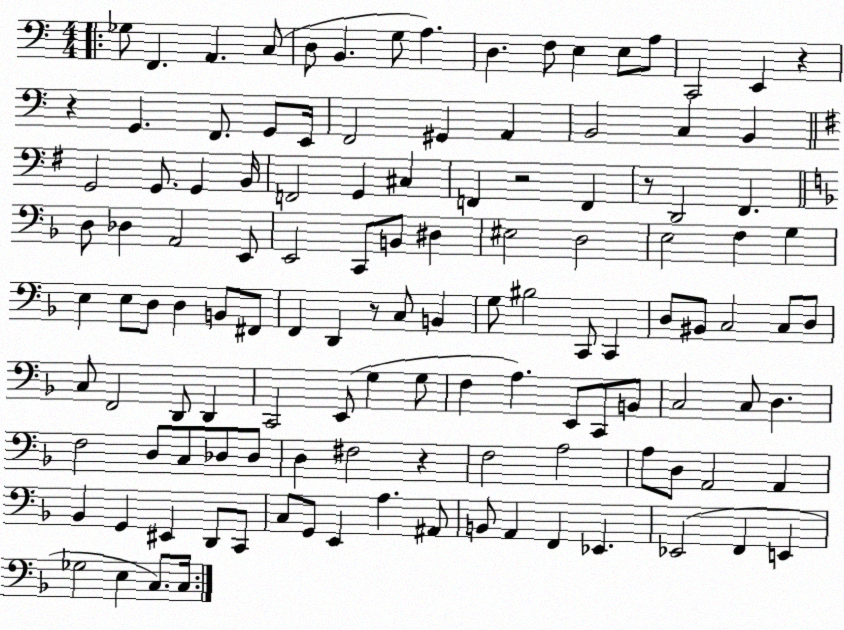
X:1
T:
M:4/4
L:1/8
K:C clef=bass
|: _G, F,,3 A,,3 (C, | D, B,,3 G, A,3) | D,3 F, E,2 E, A, | C,,4 E,,2 z2 |
z2 G,,3 F,,3/2 G,, E,,/2 | F,,4 ^G,,2 A,,2 | B,,4 C,2 B,,2 ||
K:G clef=bass
G,,4 G,,3/2 G,,2 B,,/2 | =F,,4 G,,2 ^C,2 | =F,,2 z4 =F,,2 | z D,,4 F,,3 ||
K:F clef=bass
D, _D,2 A,,4 E,, | E,,4 C,, =B,, ^D,2 | ^E,4 D,4 | E,4 F,2 G,2 |
E,2 E, D, D,2 =B,, ^F,, | F,,2 D,,2 z C, =B,,2 | G, ^B,4 C,, C,,2 | D, ^B,, C,4 C, D, |
C, F,,4 D,, D,,2 | C,,4 (E,, G,2 G, | F,2 A,3) E,, C,, =B,, | C,4 C, D,3 |
F,4 D, C, _D, _D, | D,2 ^F,4 z2 | F,4 A,4 | A, D, A,,4 A,,2 |
B,,2 G,,2 ^E,,2 D,, C,, | C, G,, E,,2 A,3 ^A,, | =B,, A,,2 F,,2 _E,,3 | (_E,,4 F,,2 =E,,2 |
_G,4 E,2 C,3/2) C,/2 :|